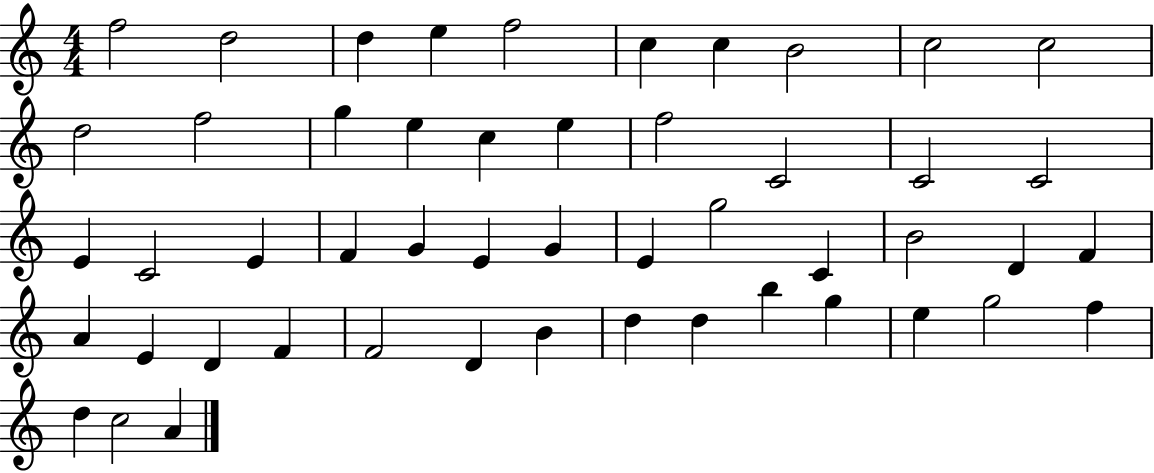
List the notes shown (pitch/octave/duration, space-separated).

F5/h D5/h D5/q E5/q F5/h C5/q C5/q B4/h C5/h C5/h D5/h F5/h G5/q E5/q C5/q E5/q F5/h C4/h C4/h C4/h E4/q C4/h E4/q F4/q G4/q E4/q G4/q E4/q G5/h C4/q B4/h D4/q F4/q A4/q E4/q D4/q F4/q F4/h D4/q B4/q D5/q D5/q B5/q G5/q E5/q G5/h F5/q D5/q C5/h A4/q